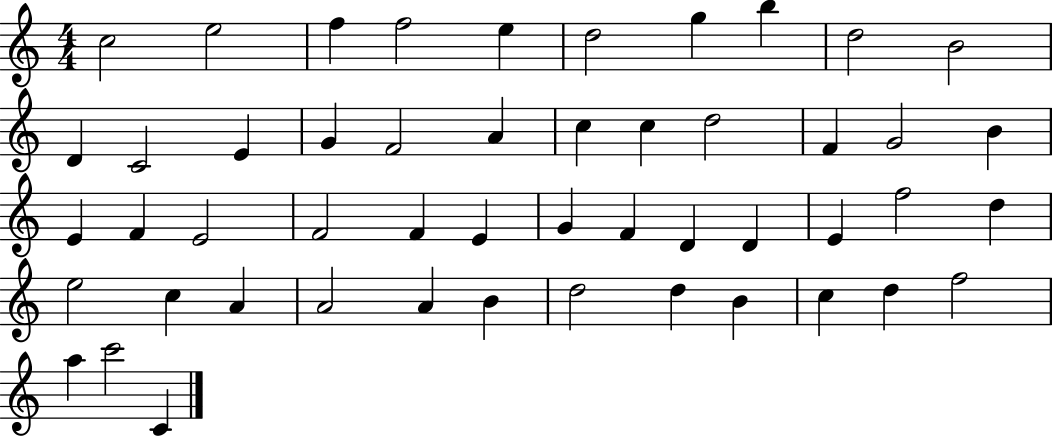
C5/h E5/h F5/q F5/h E5/q D5/h G5/q B5/q D5/h B4/h D4/q C4/h E4/q G4/q F4/h A4/q C5/q C5/q D5/h F4/q G4/h B4/q E4/q F4/q E4/h F4/h F4/q E4/q G4/q F4/q D4/q D4/q E4/q F5/h D5/q E5/h C5/q A4/q A4/h A4/q B4/q D5/h D5/q B4/q C5/q D5/q F5/h A5/q C6/h C4/q